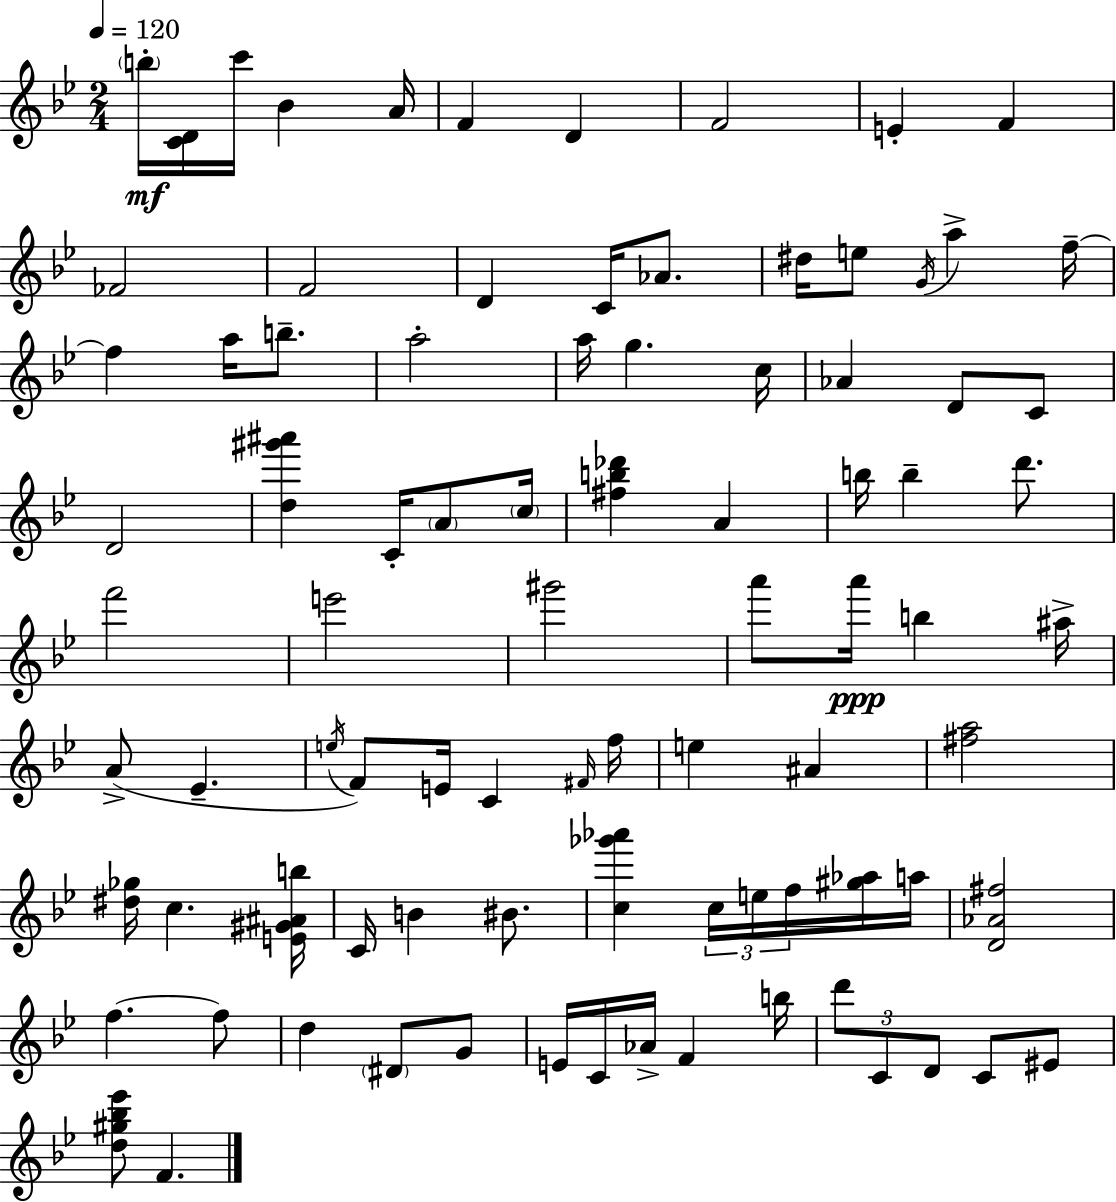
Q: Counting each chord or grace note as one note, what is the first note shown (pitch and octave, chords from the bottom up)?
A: B5